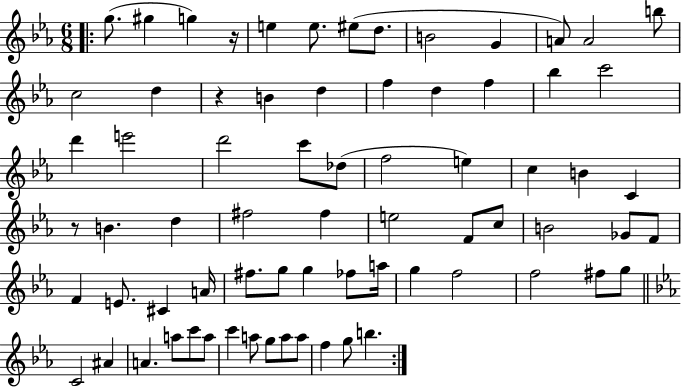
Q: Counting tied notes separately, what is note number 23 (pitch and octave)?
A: E6